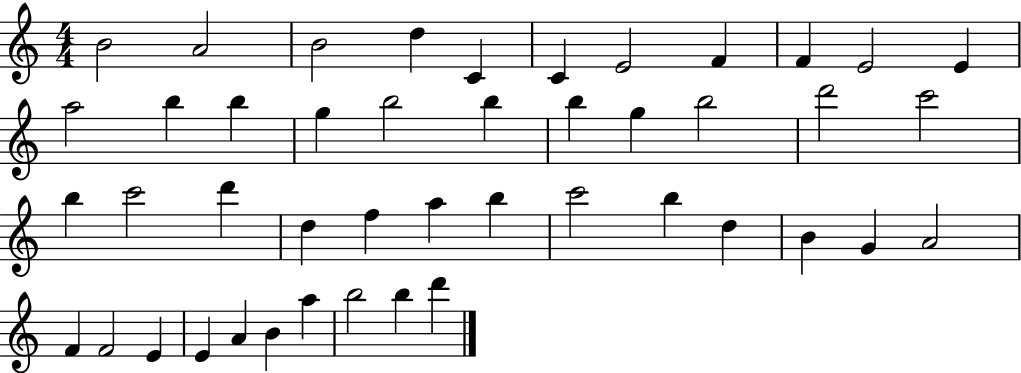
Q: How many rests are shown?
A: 0